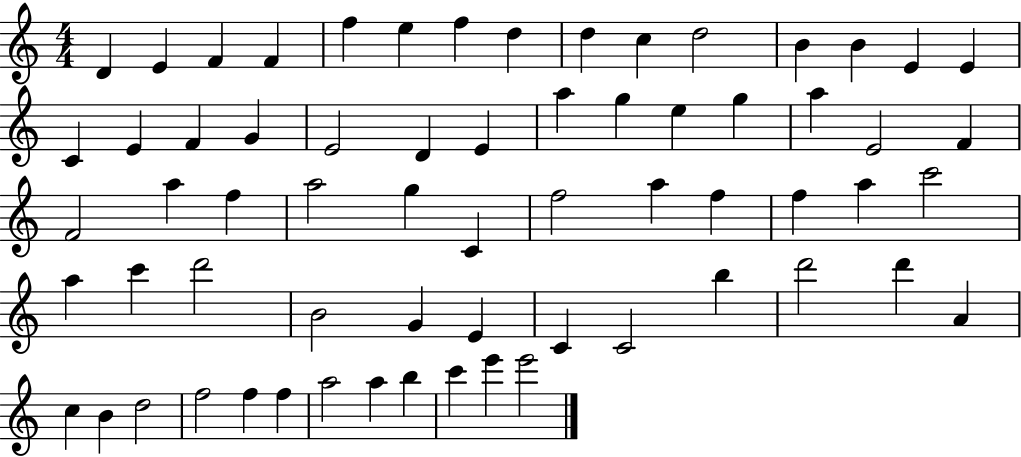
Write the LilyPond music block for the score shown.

{
  \clef treble
  \numericTimeSignature
  \time 4/4
  \key c \major
  d'4 e'4 f'4 f'4 | f''4 e''4 f''4 d''4 | d''4 c''4 d''2 | b'4 b'4 e'4 e'4 | \break c'4 e'4 f'4 g'4 | e'2 d'4 e'4 | a''4 g''4 e''4 g''4 | a''4 e'2 f'4 | \break f'2 a''4 f''4 | a''2 g''4 c'4 | f''2 a''4 f''4 | f''4 a''4 c'''2 | \break a''4 c'''4 d'''2 | b'2 g'4 e'4 | c'4 c'2 b''4 | d'''2 d'''4 a'4 | \break c''4 b'4 d''2 | f''2 f''4 f''4 | a''2 a''4 b''4 | c'''4 e'''4 e'''2 | \break \bar "|."
}